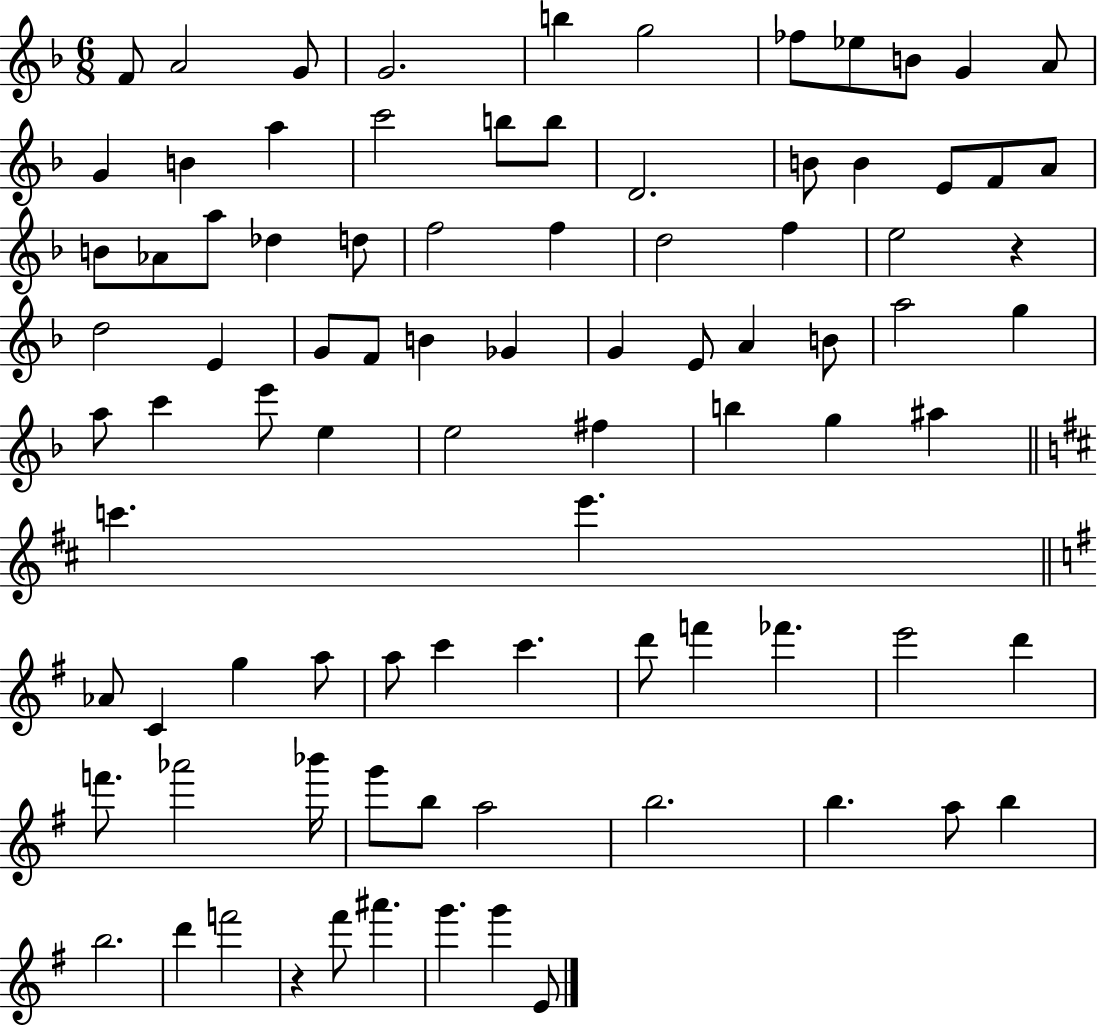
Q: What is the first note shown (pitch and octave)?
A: F4